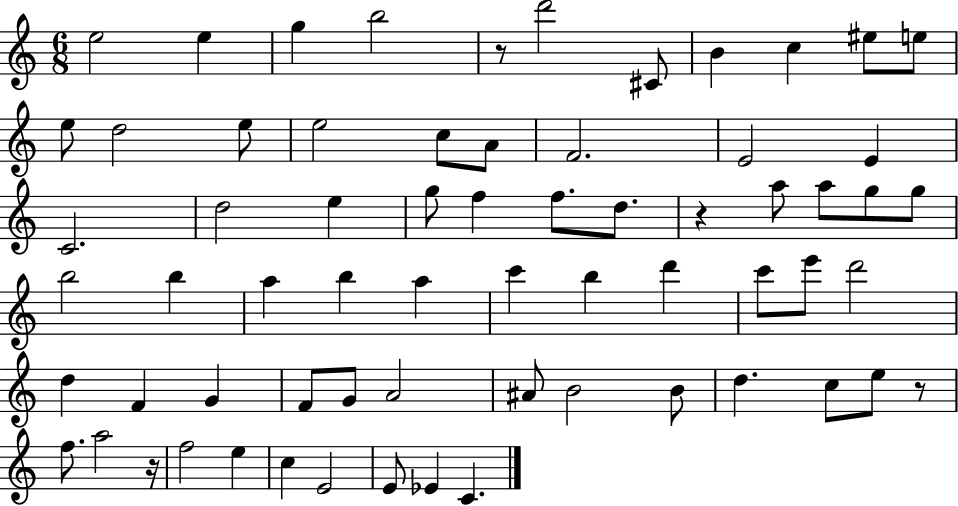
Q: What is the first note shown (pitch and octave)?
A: E5